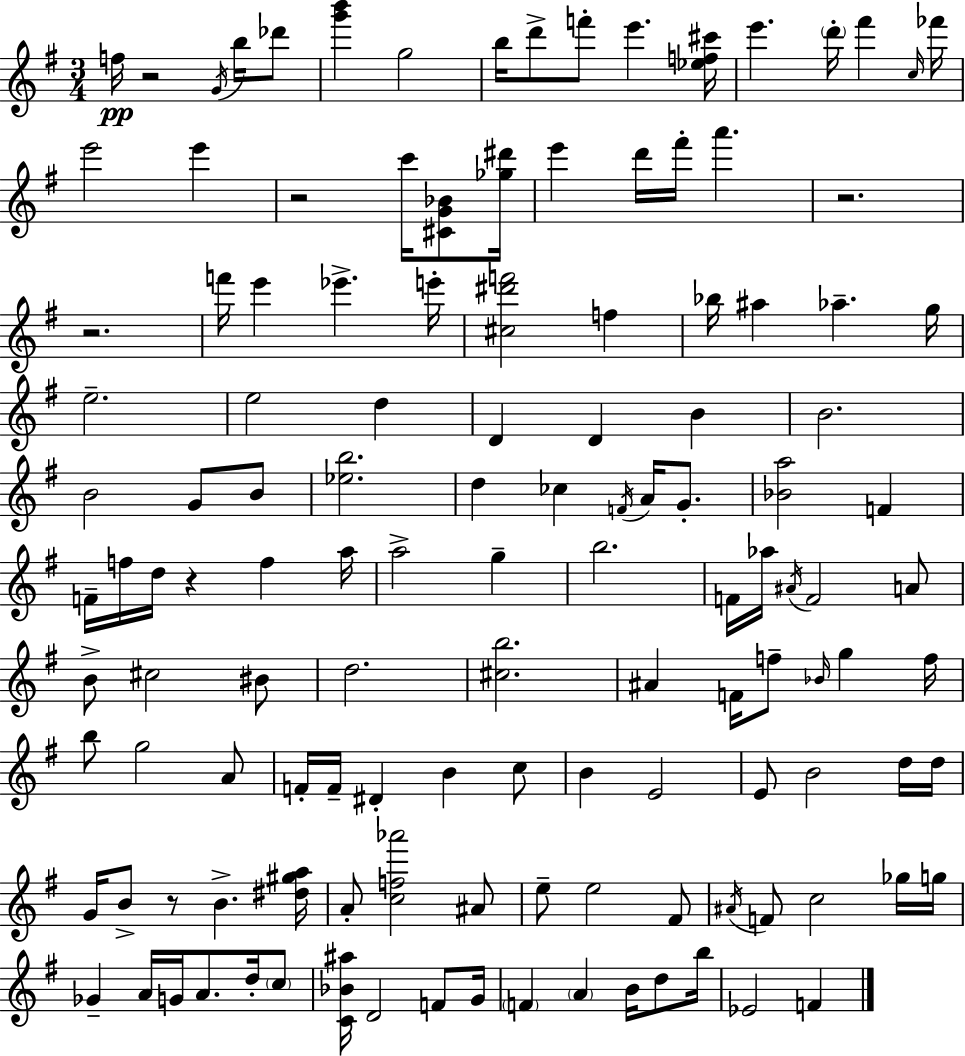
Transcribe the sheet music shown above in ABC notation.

X:1
T:
M:3/4
L:1/8
K:Em
!pp!=f/2 z4 {/G/2} b/2 _d' | [g'b']2 g4 | b/2 !accent!d' .=f' e'3 [_e=f^c']/2 | e'3 .d'/2 f'2 {c/2} _f'/2 |
e'4 e'2 | z4 c'/2 [^CG_B] [_g^d']/2 | e'2 d'/2 .f'/2 a'3 | z6 |
z6 | =f'/2 e'2 !accent!_e'3 .=e'/2 | [^c^d'=f']4 =f2 | _b/2 ^a2 !tenuto!_a3 g/2 |
!tenuto!e6 | e4 d2 | D2 D2 B2 | B6 |
B4 G B | [_eb]6 | d2 _c2 {/=F/2} A/2 .G3/2 | [_Ba]4 =F2 |
!tenuto!=F/2 =f/2 d/2 z2 =f2 a/2 | !accent!a4 !tenuto!g2 | b6 | =F/2 _a/2 {/^A/2} =F4 =A |
!accent!B ^c4 ^B | d6 | [^cb]6 | ^A2 =F/2 !tenuto!=f {_B/2} g2 =f/2 |
b g4 A | .=F/2 !tenuto!=F/2 .^D2 B2 c | B2 E4 | E B4 d/2 d/2 |
G/2 !accent!B z !accent!B3 [^d^ga]/2 | .A [c=f_a']4 ^A | !tenuto!e e4 F | {/^A/2} =F c4 _g/2 =g/2 |
!tenuto!_G2 A/2 =G/2 A3/2 .d/2 c | [C_B^a]/2 D4 =F G/2 | =F2 A2 B/2 d b/2 | _E4 =F2 |]